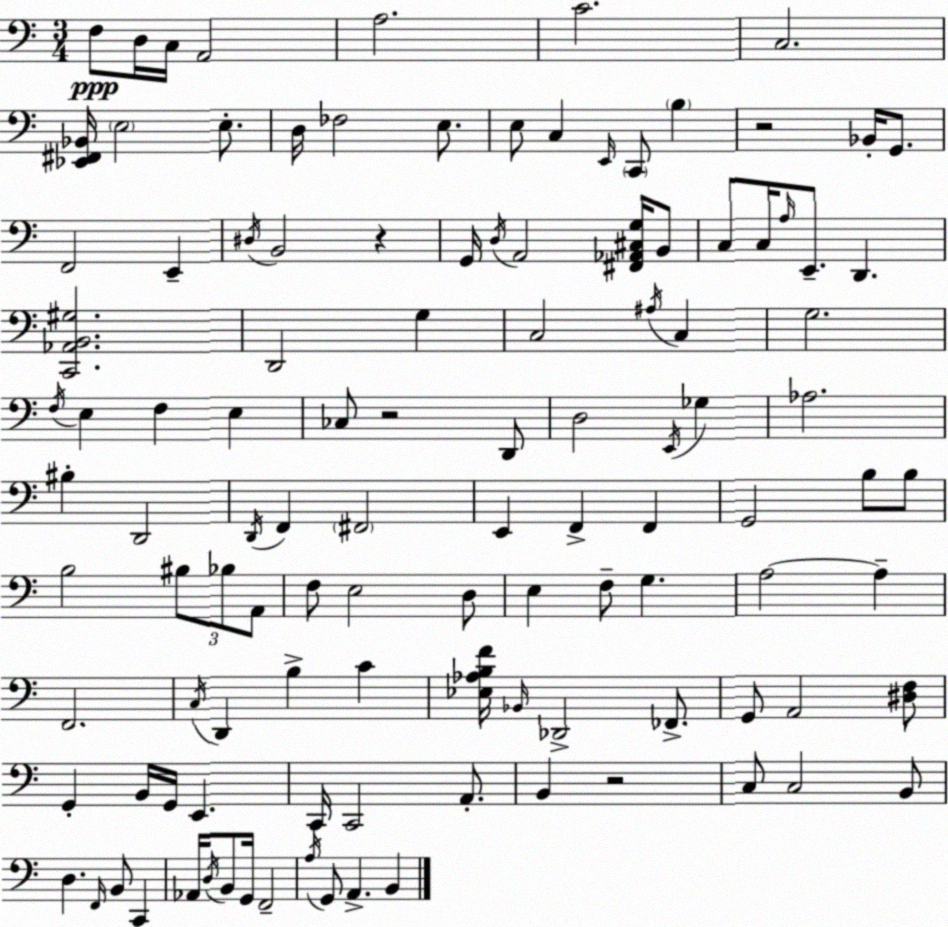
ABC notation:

X:1
T:
M:3/4
L:1/8
K:C clef=bass
!ppp!F, D,/2 C,/2 A,,4 | A,6 | C6 | C,6 |
[_E,,^F,,_B,,]/2 =E,4 .=E,3/2 | D,/2 _F,4 E,3/2 | E, C,2 {E,,/2} C,, B,2 | z4 ._B,,/2 G,,3/2 |
F,,4 !tenuto!E,,2 | {/^D,/2} B,,4 z2 | G,,/2 {/D,/2} A,,4 [^F,,_A,,^C,G,]/2 B,, | C, C,/2 {A,/2} !tenuto!E,,3/2 D,,3 |
[C,,_A,,B,,^G,]6 | D,,4 G,2 | C,4 {/^A,/2} C,2 | G,6 |
{/F,/2} E,2 F,2 E,2 | _C, z4 D,, | D,4 {/E,,/2} _G,2 | _A,6 |
.^B,2 D,,4 | {/D,,/2} F,,2 ^F,,4 | E,,2 !accent!F,,2 F,,2 | G,,4 B, B, |
B,4 (3^B, _B, A,, | F, E,4 D, | E,2 !tenuto!F, G,3 | A,4- !tenuto!A,2 |
F,,6 | {/C,/2} D,,2 !accent!B,2 C2 | [_E,_A,B,F]/2 {_B,,/2} !accent!_D,,4 !accent!_F,,3/2 | G,, A,,4 [^D,F,] |
.G,,2 B,,/2 G,,/2 E,,3 | C,,/2 C,,4 .A,,3/2 | B,,2 z4 | C, C,4 B,, |
D,3 {F,,/2} B,, C,,2 | _A,,/2 {/D,/2} B,, G,,/2 !tenuto!F,,4 | {/A,/2} G,, !accent!A,,3 B,,2 |]